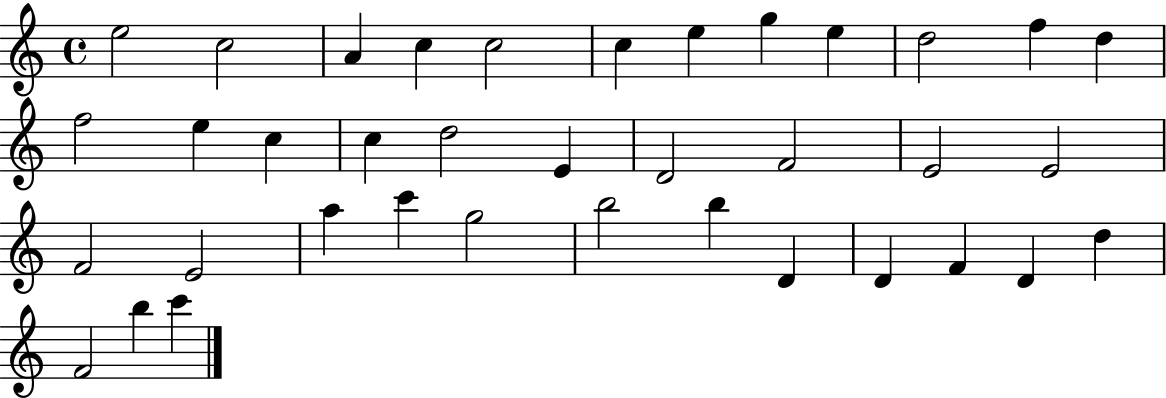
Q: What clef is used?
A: treble